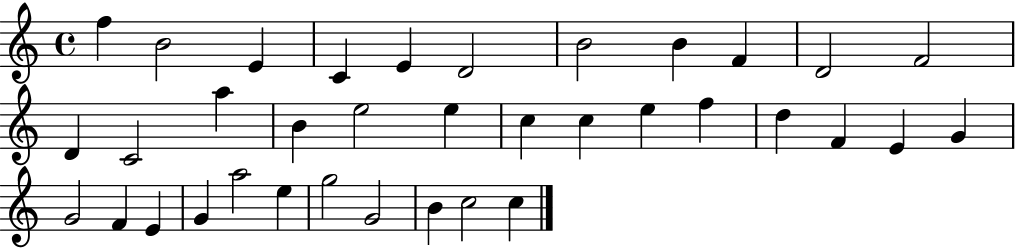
{
  \clef treble
  \time 4/4
  \defaultTimeSignature
  \key c \major
  f''4 b'2 e'4 | c'4 e'4 d'2 | b'2 b'4 f'4 | d'2 f'2 | \break d'4 c'2 a''4 | b'4 e''2 e''4 | c''4 c''4 e''4 f''4 | d''4 f'4 e'4 g'4 | \break g'2 f'4 e'4 | g'4 a''2 e''4 | g''2 g'2 | b'4 c''2 c''4 | \break \bar "|."
}